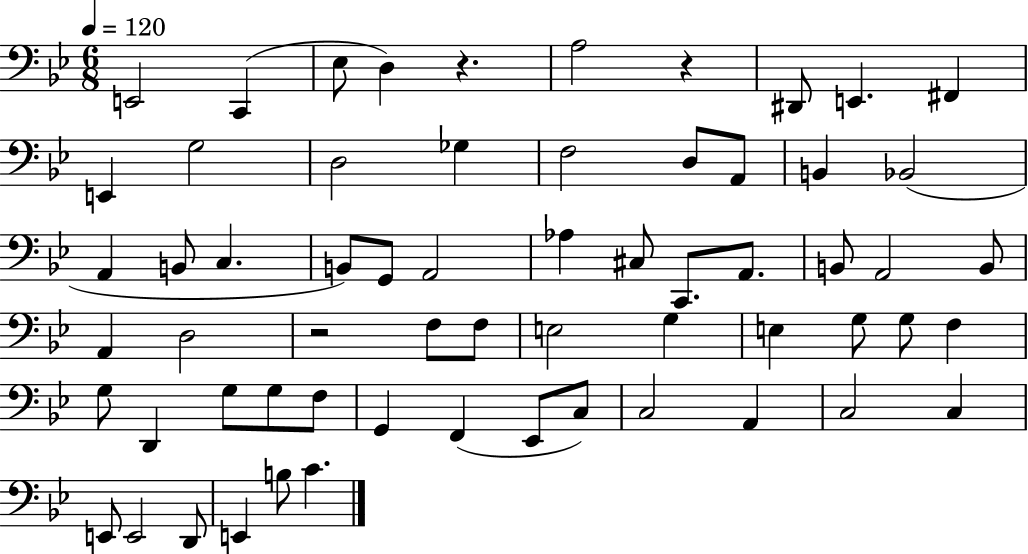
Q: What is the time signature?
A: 6/8